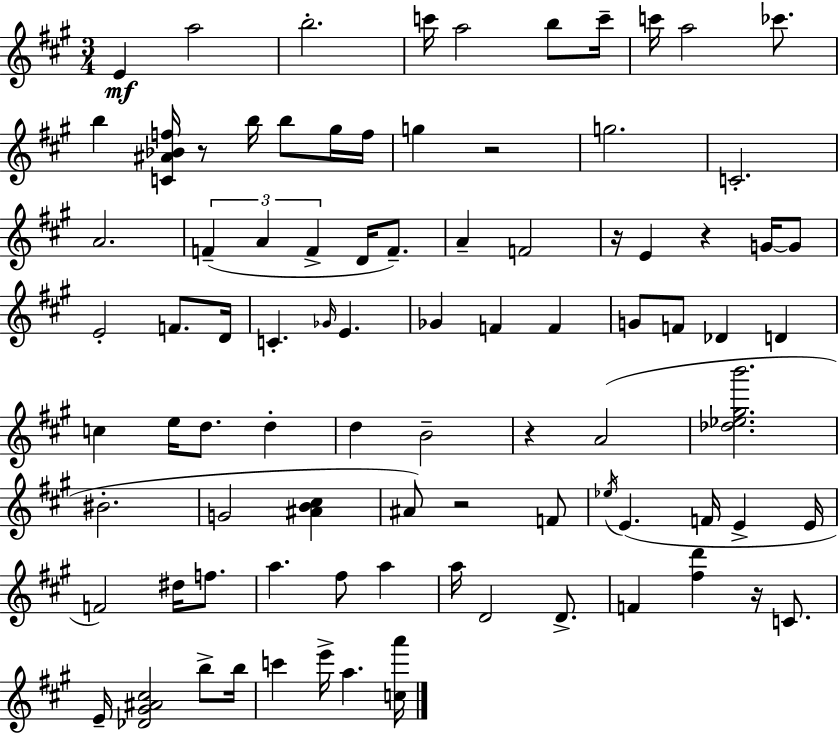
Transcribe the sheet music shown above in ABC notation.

X:1
T:
M:3/4
L:1/8
K:A
!mf!E2 a4 | .b6 | =c'/2 a4 b !tenuto!=c'/2 | =c'/2 a4 _c'3/2 |
b2 [=C^A_B=f]/2 z =b/2 =b g/2 =f/2 | =g2 z4 | =g6 | .=C6 |
A6 | (3(!tenuto!=F2 A2 !accent!=F2 D/2 !tenuto!=F3/2) | !tenuto!A2 =F4 | z/2 E2 z2 =G/2- =G |
.E4 =F3/2 D/2 | .=C3 {_G/2} E3 | _G2 =F2 =F2 | =G =F _D2 =D2 |
=c2 e/2 d3/2 .d2 | d2 !tenuto!B4 | z2 (A4 | [_d_egb']6 |
.^B6 | =G4 [^ABc]2 | ^A) z4 =F | {/_e/2} (=E3 =F/2 !accent!=E2 =E/2 |
=F4) ^d/2 =f3/2 | a3 f a2 | a/2 D4 !accent!D3/2 | =F2 [^fd']2 z/2 =C3/2 |
!tenuto!E/2 [_DG^Ac]4 !accent!b b/2 | =c'2 !accent!e'/2 a3 [=ca']/2 |]